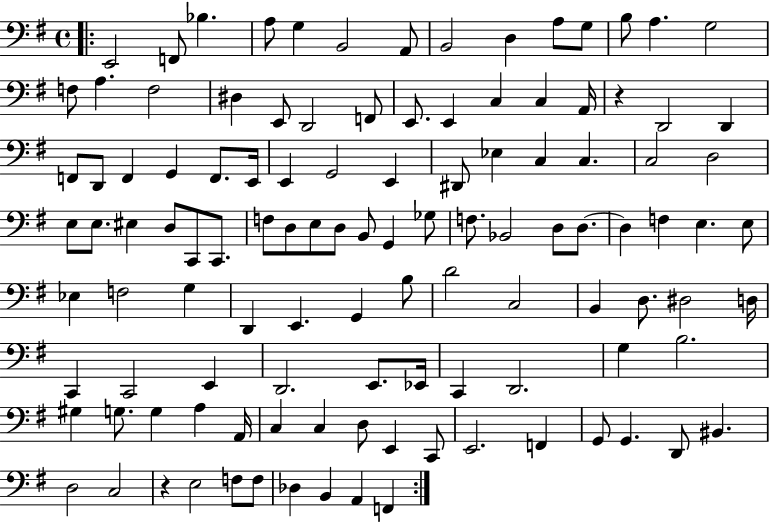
X:1
T:
M:C
L:1/8
K:G clef=bass
|: E,,4 =F,, _B,3 | A, G,2 B,,4 A,, | B,,4 D,2 A, G, | B, A,3 G,4 |
=F, A,3 =F,4 | ^D,2 E,, =D,,4 =F,, | E,,3/2 E,,2 C,2 C,2 A,,/2 | z2 D,,4 D,,2 |
=F,, D,, =F,,2 G,,2 =F,,3/2 E,,/2 | E,,2 G,,4 E,,2 | ^D,, _E,2 C,2 C,3 | C,4 D,4 |
E, E,3/2 ^E,2 D, C,, C,,3/2 | =F, D, E, D, B,, G,,2 _G, | =F,3/2 _B,,4 D, D,3/2- | D,2 =F,2 E,3 E, |
_E,2 =F,4 G,2 | D,,2 E,,3 G,,2 B, | D4 C,4 | B,,2 D,3/2 ^D,4 =D,/2 |
C,,2 C,,4 E,,2 | D,,6 E,,3/2 _E,,/2 | C,,2 D,,6 | G,2 B,6 |
^G,2 =G,3/2 =G,2 A,2 A,,/2 | C,2 C,2 D, E,,2 C,, | E,,6 =F,,2 | G,, G,,3 D,, ^B,,3 |
D,4 C,4 | z2 E,4 =F, =F, | _D,2 B,,2 A,,2 =F,,2 :|